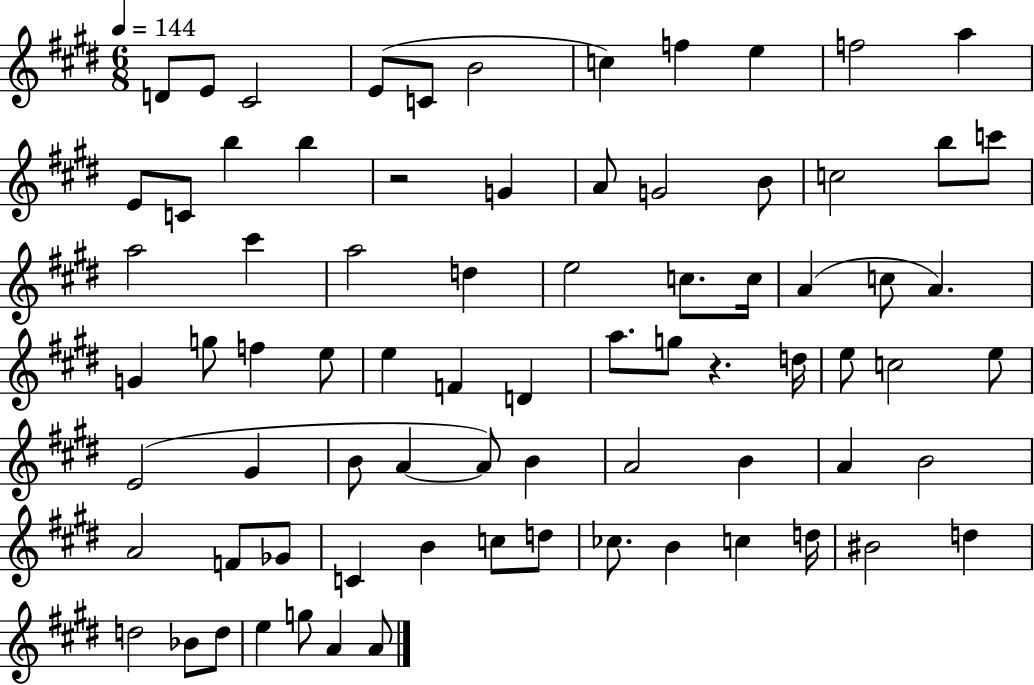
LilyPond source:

{
  \clef treble
  \numericTimeSignature
  \time 6/8
  \key e \major
  \tempo 4 = 144
  d'8 e'8 cis'2 | e'8( c'8 b'2 | c''4) f''4 e''4 | f''2 a''4 | \break e'8 c'8 b''4 b''4 | r2 g'4 | a'8 g'2 b'8 | c''2 b''8 c'''8 | \break a''2 cis'''4 | a''2 d''4 | e''2 c''8. c''16 | a'4( c''8 a'4.) | \break g'4 g''8 f''4 e''8 | e''4 f'4 d'4 | a''8. g''8 r4. d''16 | e''8 c''2 e''8 | \break e'2( gis'4 | b'8 a'4~ a'8) b'4 | a'2 b'4 | a'4 b'2 | \break a'2 f'8 ges'8 | c'4 b'4 c''8 d''8 | ces''8. b'4 c''4 d''16 | bis'2 d''4 | \break d''2 bes'8 d''8 | e''4 g''8 a'4 a'8 | \bar "|."
}